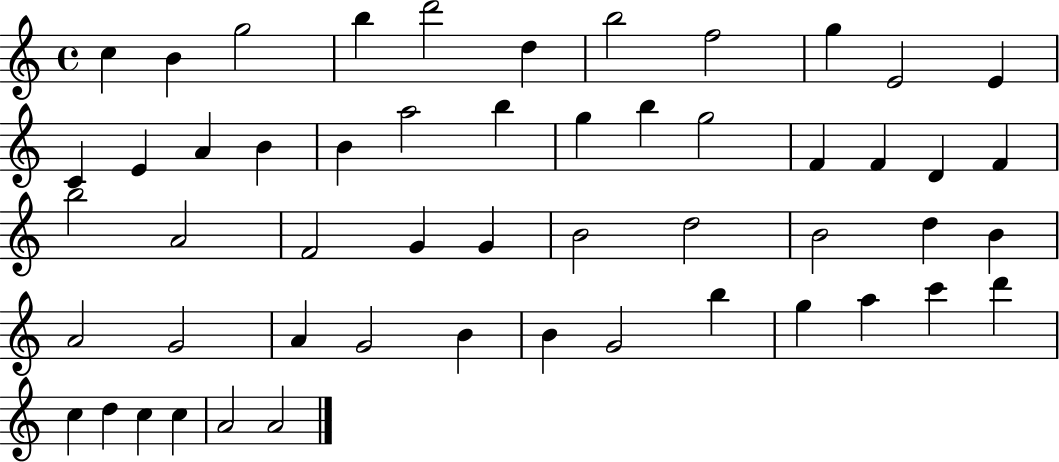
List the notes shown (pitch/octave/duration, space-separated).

C5/q B4/q G5/h B5/q D6/h D5/q B5/h F5/h G5/q E4/h E4/q C4/q E4/q A4/q B4/q B4/q A5/h B5/q G5/q B5/q G5/h F4/q F4/q D4/q F4/q B5/h A4/h F4/h G4/q G4/q B4/h D5/h B4/h D5/q B4/q A4/h G4/h A4/q G4/h B4/q B4/q G4/h B5/q G5/q A5/q C6/q D6/q C5/q D5/q C5/q C5/q A4/h A4/h